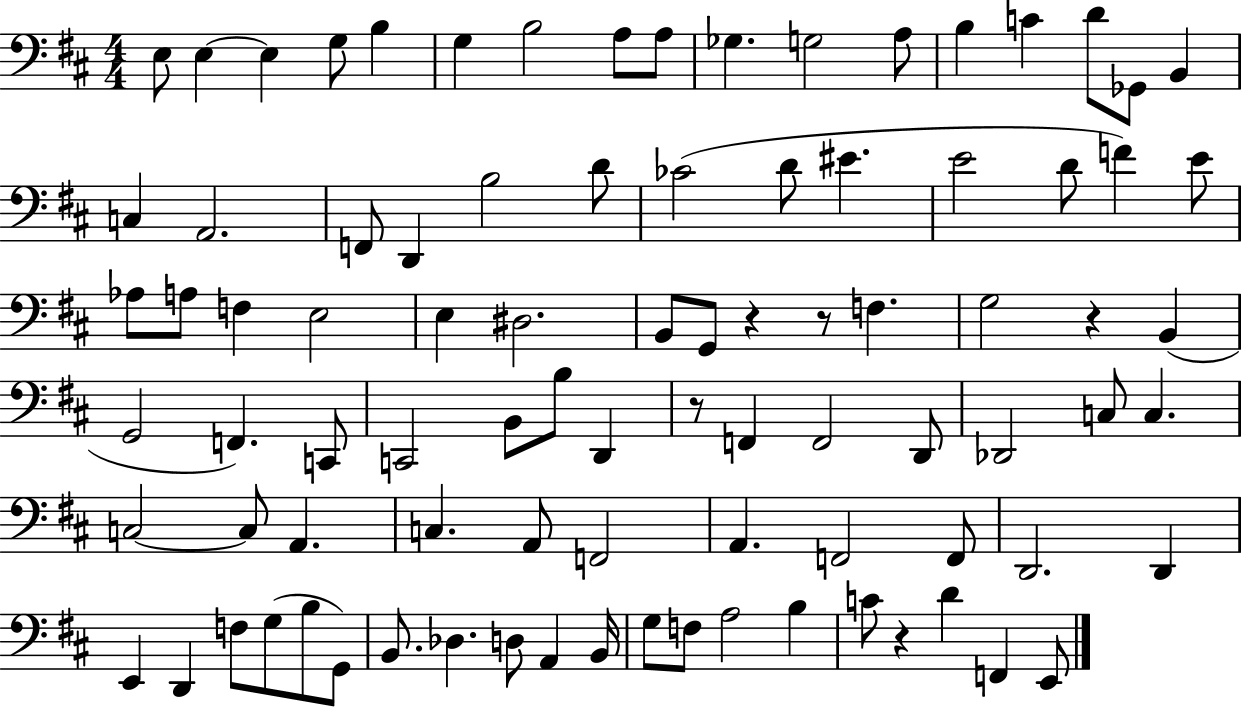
E3/e E3/q E3/q G3/e B3/q G3/q B3/h A3/e A3/e Gb3/q. G3/h A3/e B3/q C4/q D4/e Gb2/e B2/q C3/q A2/h. F2/e D2/q B3/h D4/e Cb4/h D4/e E#4/q. E4/h D4/e F4/q E4/e Ab3/e A3/e F3/q E3/h E3/q D#3/h. B2/e G2/e R/q R/e F3/q. G3/h R/q B2/q G2/h F2/q. C2/e C2/h B2/e B3/e D2/q R/e F2/q F2/h D2/e Db2/h C3/e C3/q. C3/h C3/e A2/q. C3/q. A2/e F2/h A2/q. F2/h F2/e D2/h. D2/q E2/q D2/q F3/e G3/e B3/e G2/e B2/e. Db3/q. D3/e A2/q B2/s G3/e F3/e A3/h B3/q C4/e R/q D4/q F2/q E2/e